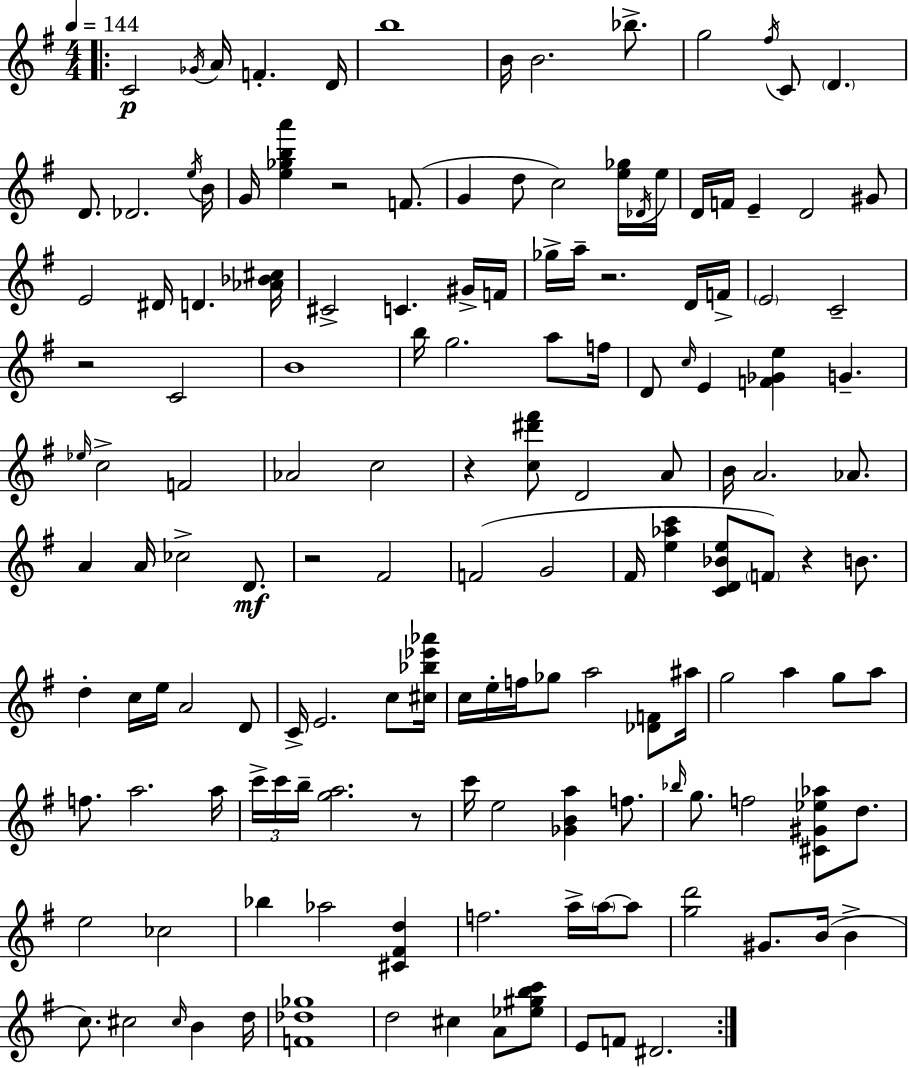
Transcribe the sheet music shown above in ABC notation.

X:1
T:
M:4/4
L:1/8
Q:1/4=144
K:Em
|: !p!C4 {/_G/2} A/2 .=F3 D/2 | b8 | B/2 B6 !accent!_b3/2 | g4 {/f/2} C D3 |
D3/2 _D6 {/e/2} B/2 | G/2 [e_gba']2 z4 (=F3/2 | G2 d c4) [e_g]/2 {/_D/2} e/2 | D/2 =F/2 !tenuto!E2 D4 ^G |
E4 ^D/2 =D3 [_A_B^c]/2 | !accent!^C4 =C3 !accent!^G/2 =F/2 | !accent!_g/2 !tenuto!a/2 z6 D/2 !accent!=F/2 | E4 !tenuto!C4 |
z4 C4 | B8 | b/2 g6 a =f/2 | D {c/2} E2 [=F_Ge]2 !tenuto!=G3 |
{_e/2} !accent!c4 =F4 | _A4 c4 | z2 [c^d'f'] =D4 A | B/2 A6 _A3/2 |
A2 A/2 !accent!_c4 !mf!D3/2 | z4 F4 | (=F4 G4 | F/2 [e_ac']2 [CD_Be] =F) z2 =B3/2 |
.d2 c/2 e/2 A4 D | !accent!C/2 E6 c [^c_b_e'_a']/2 | c/2 .e/2 =f/2 _g a4 [_D=F] ^a/2 | g4 a2 g a |
=f3/2 a6 a/2 | (3!accent!c'/2 c'/2 !tenuto!b/2 [ga]6 z | c'/2 e4 [_GBa]2 =f3/2 | {_b/2} g3/2 =f4 [^C^G_e_a] d3/2 |
e4 _c4 | _b2 _a4 [^CFd]2 | =f6 !accent!a/2 a/2- a | [gd']4 ^G3/2 (B/2 !accent!B2 |
c3/2) ^c4 {^c/2} B2 d/2 | [=F_d_g]8 | d4 ^c2 A [_e^gb=c'] | E =F ^D6 :|